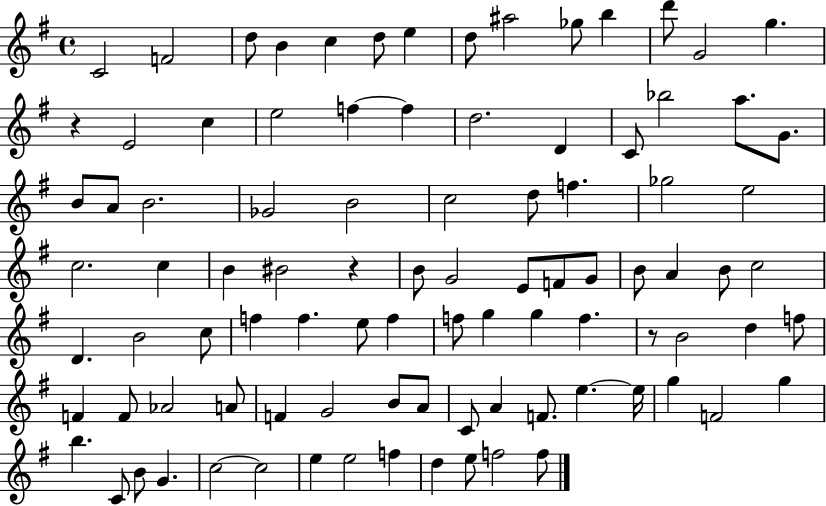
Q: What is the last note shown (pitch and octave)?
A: F5